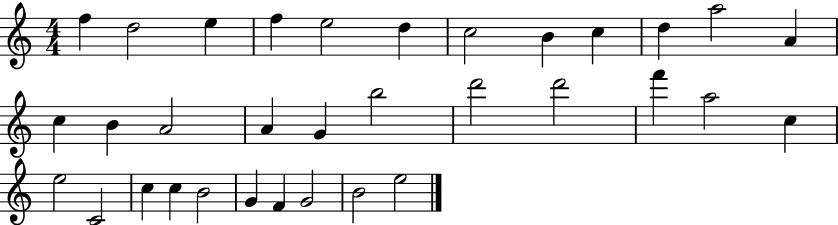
F5/q D5/h E5/q F5/q E5/h D5/q C5/h B4/q C5/q D5/q A5/h A4/q C5/q B4/q A4/h A4/q G4/q B5/h D6/h D6/h F6/q A5/h C5/q E5/h C4/h C5/q C5/q B4/h G4/q F4/q G4/h B4/h E5/h